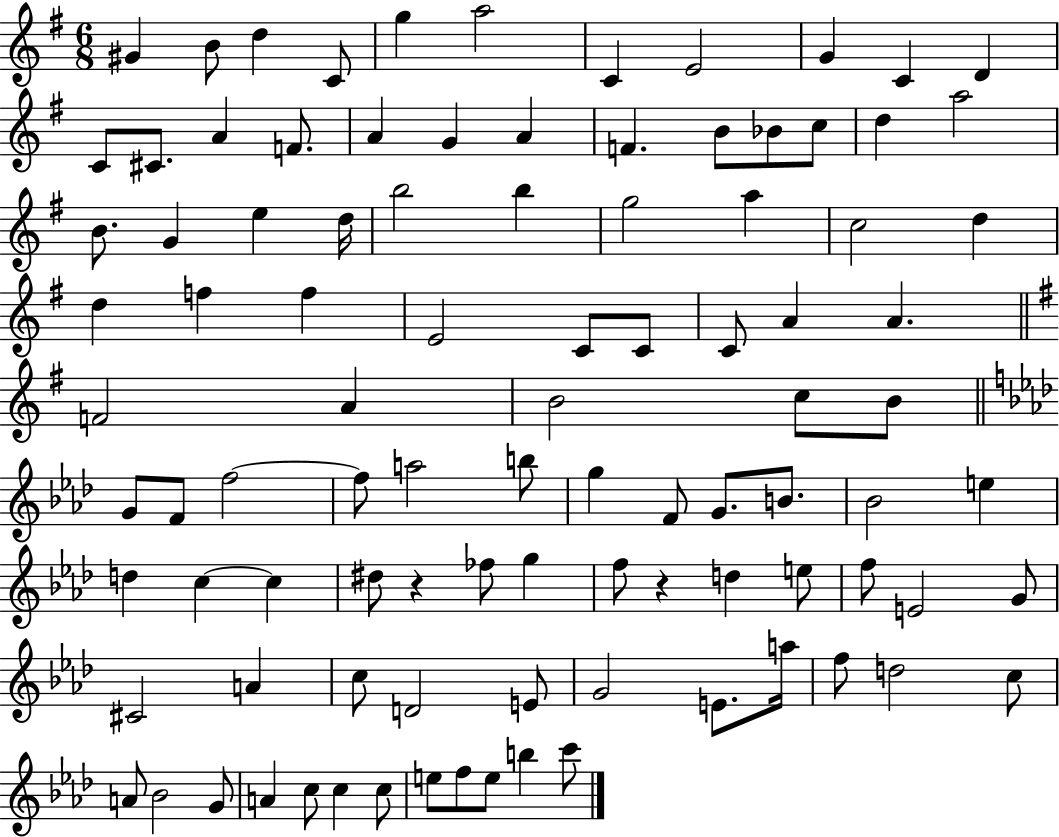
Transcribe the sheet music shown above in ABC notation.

X:1
T:
M:6/8
L:1/8
K:G
^G2 B d2 C | g2 a4 | C2 E4 | G2 C2 D2 |
C ^C3/2 A2 =F3/2 | A2 G2 A2 | =F3 B _B c | d2 a4 |
B3/2 G2 e2 d/2 | b4 b2 | g4 a2 | c4 d2 |
d2 =f2 =f2 | E4 C C | C A2 A3 ||
K:G
=F4 A2 | B4 c B ||
K:Fm
G F f4- | f =a4 =b | g2 F G3/2 =B3/2 | B4 =e2 |
=d2 c2- c2 | ^d z2 _f g2 | f z2 =d2 =e | f =E4 G |
^C4 =A2 | c =D4 =E | G4 =E3/2 =a/2 | f =d4 c |
=A B4 G | =A2 c c2 c | =e f =e =b2 c' |]